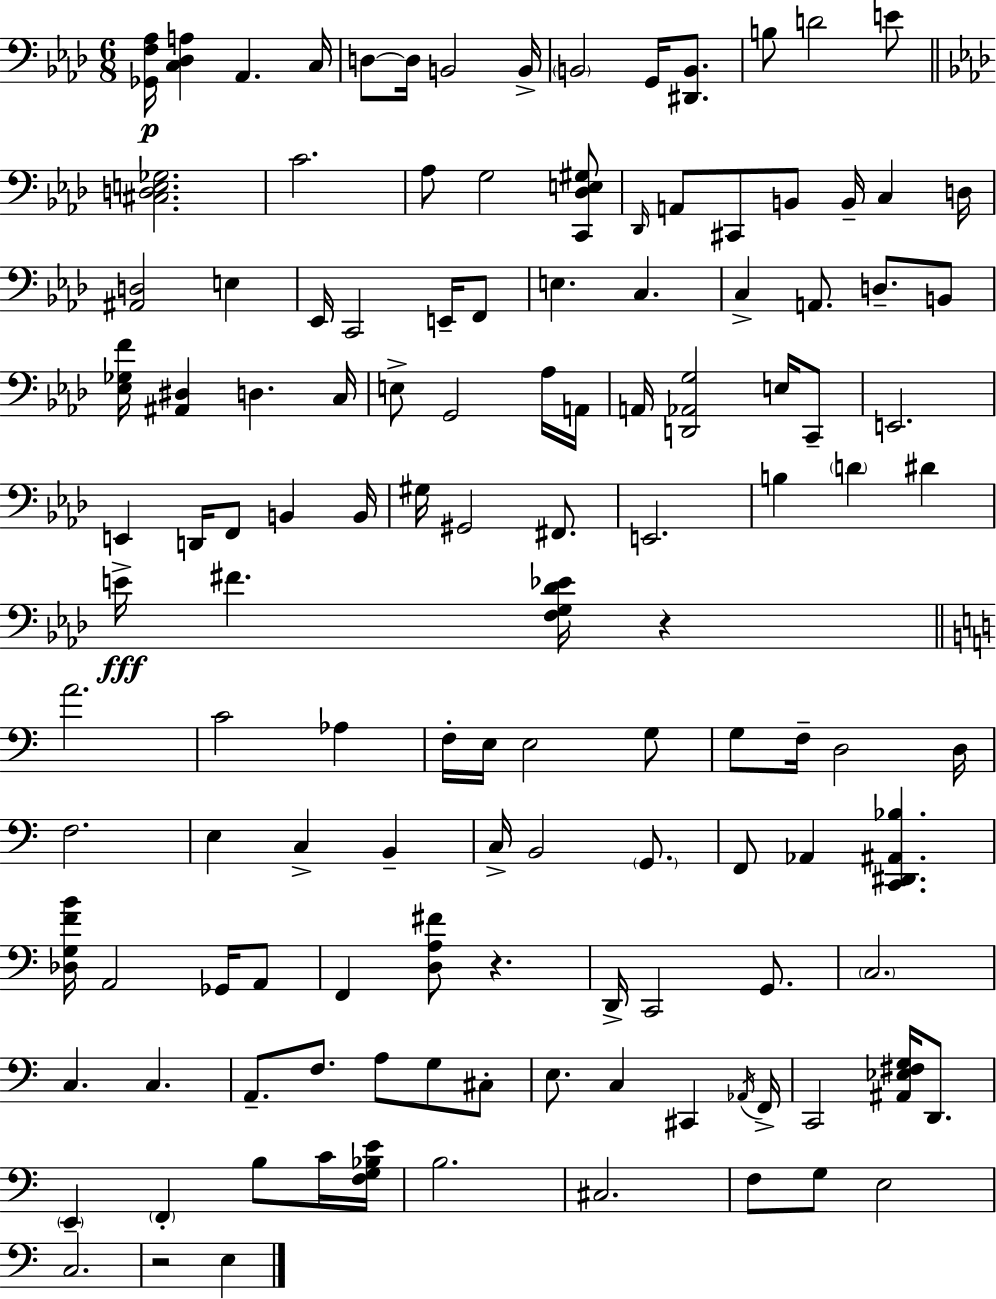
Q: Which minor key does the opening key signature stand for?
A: F minor